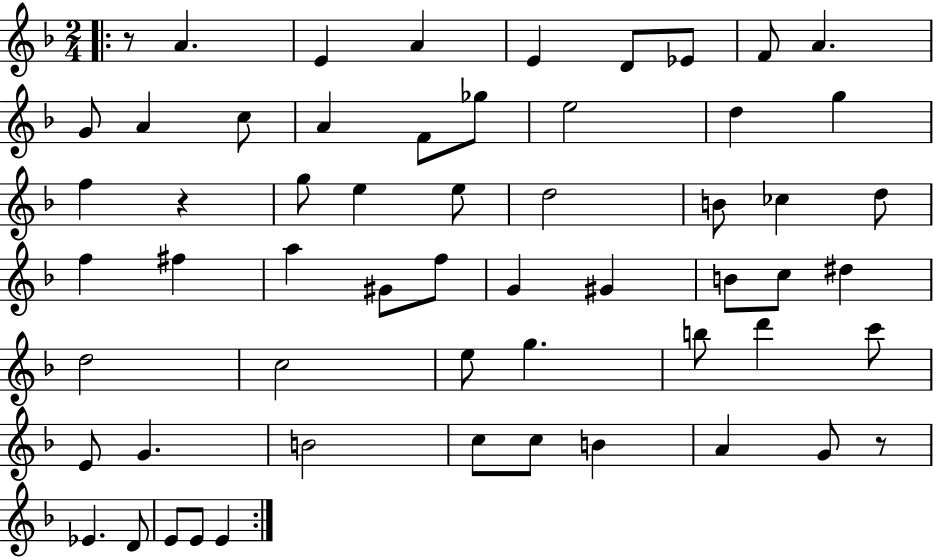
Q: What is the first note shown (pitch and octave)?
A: A4